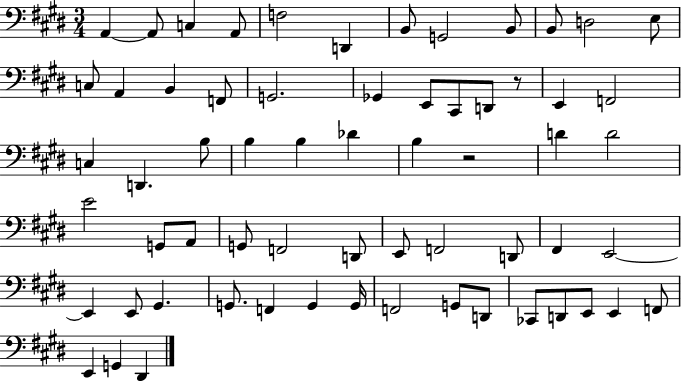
{
  \clef bass
  \numericTimeSignature
  \time 3/4
  \key e \major
  a,4~ a,8 c4 a,8 | f2 d,4 | b,8 g,2 b,8 | b,8 d2 e8 | \break c8 a,4 b,4 f,8 | g,2. | ges,4 e,8 cis,8 d,8 r8 | e,4 f,2 | \break c4 d,4. b8 | b4 b4 des'4 | b4 r2 | d'4 d'2 | \break e'2 g,8 a,8 | g,8 f,2 d,8 | e,8 f,2 d,8 | fis,4 e,2~ | \break e,4 e,8 gis,4. | g,8. f,4 g,4 g,16 | f,2 g,8 d,8 | ces,8 d,8 e,8 e,4 f,8 | \break e,4 g,4 dis,4 | \bar "|."
}